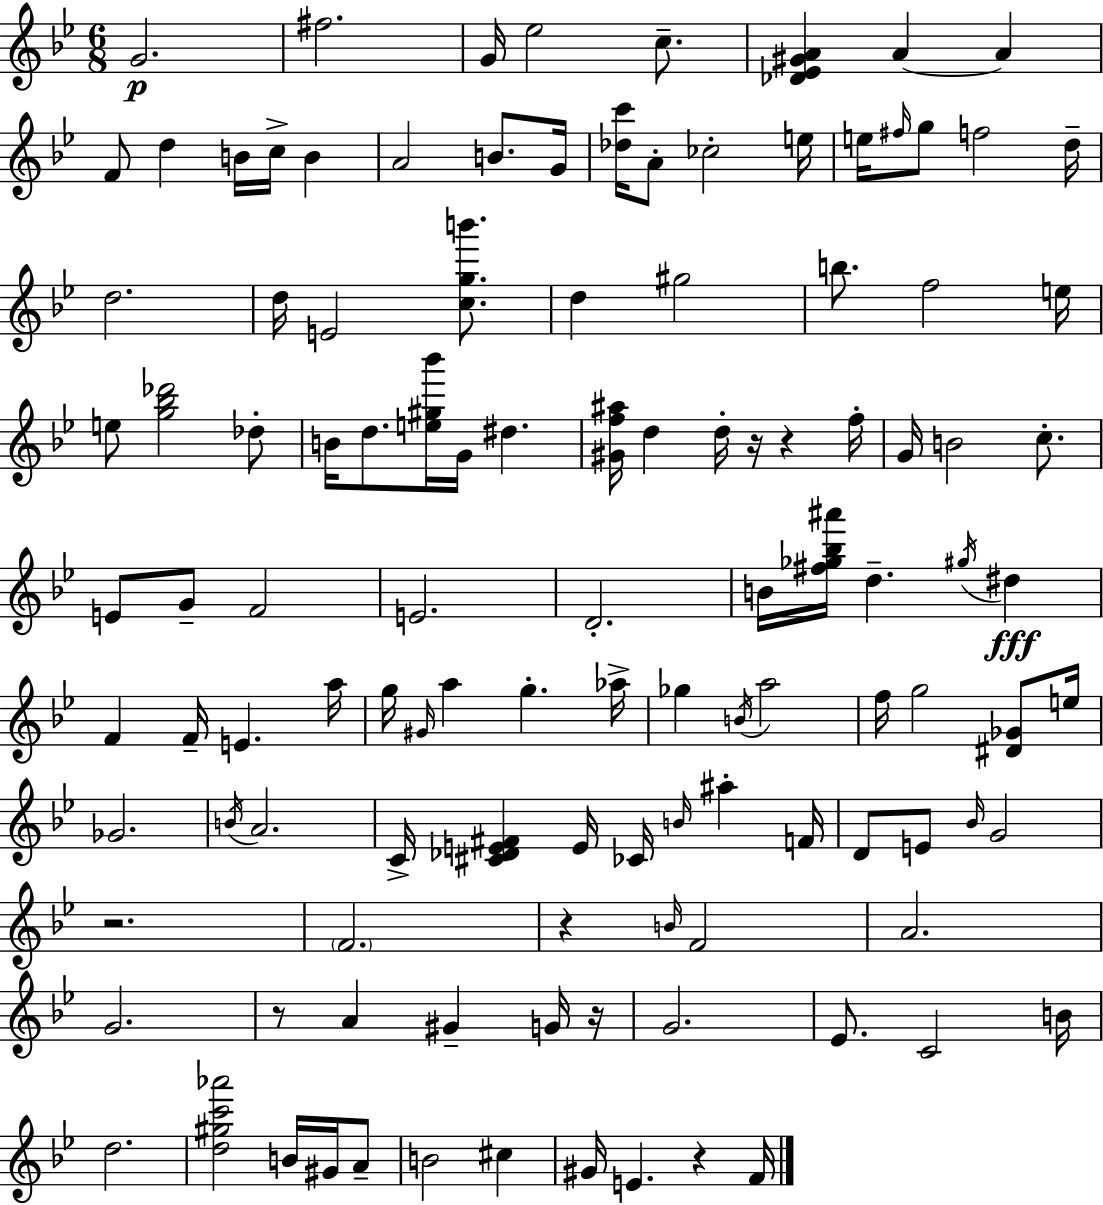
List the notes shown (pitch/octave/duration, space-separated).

G4/h. F#5/h. G4/s Eb5/h C5/e. [Db4,Eb4,G#4,A4]/q A4/q A4/q F4/e D5/q B4/s C5/s B4/q A4/h B4/e. G4/s [Db5,C6]/s A4/e Cb5/h E5/s E5/s {F#5/s} G5/e F5/h D5/s D5/h. D5/s E4/h [C5,G5,B6]/e. D5/q G#5/h B5/e. F5/h E5/s E5/e [G5,Bb5,Db6]/h Db5/e B4/s D5/e. [E5,G#5,Bb6]/s G4/s D#5/q. [G#4,F5,A#5]/s D5/q D5/s R/s R/q F5/s G4/s B4/h C5/e. E4/e G4/e F4/h E4/h. D4/h. B4/s [F#5,Gb5,Bb5,A#6]/s D5/q. {G#5/s} D#5/q F4/q F4/s E4/q. A5/s G5/s {G#4/s} A5/q G5/q. Ab5/s Gb5/q {B4/s} A5/h F5/s G5/h [D#4,Gb4]/e E5/s Gb4/h. {B4/s} A4/h. C4/s [C#4,Db4,E4,F#4]/q E4/s Cb4/s {B4/s} A#5/q F4/s D4/e E4/e {Bb4/s} G4/h R/h. F4/h. R/q {B4/s} F4/h A4/h. G4/h. R/e A4/q G#4/q G4/s R/s G4/h. Eb4/e. C4/h B4/s D5/h. [D5,G#5,C6,Ab6]/h B4/s G#4/s A4/e B4/h C#5/q G#4/s E4/q. R/q F4/s